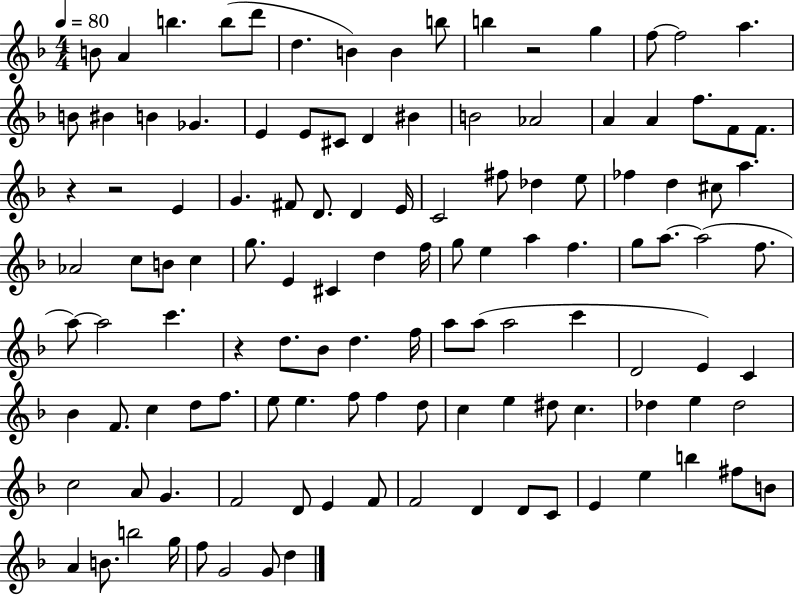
X:1
T:
M:4/4
L:1/8
Q:1/4=80
K:F
=B A2 =b3 (=b d' | d3 =B2) =B2 =b | =b2 z4 g2 | f- f4 a3 |
=B ^B2 =B2 _G3 | E2 E ^C D2 ^B2 | =B4 _A4 | A2 A2 f3/2 F F3/2 |
z2 z4 E2 | G3 ^F D3/2 D2 E/2 | C4 ^f _d2 e | _f2 d2 ^c a3 |
_A4 c =B c2 | g3/2 E2 ^C2 d2 f/2 | g e2 a2 f3 | g a3/2- (a4 f3/2 |
a-) a4 c'3 | z2 d3/2 B d3 f/2 | a (a a4 c'2 | D4 E2) C2 |
B2 F3/2 c2 d f3/2 | e e3 f f2 d | c2 e2 ^d c3 | _d2 e2 _d4 |
c4 A G3 | F4 D E2 F | F4 D2 D C | E2 e2 =b2 ^f =B |
A2 =B3/2 =b4 g/2 | f G4 G d2 |]